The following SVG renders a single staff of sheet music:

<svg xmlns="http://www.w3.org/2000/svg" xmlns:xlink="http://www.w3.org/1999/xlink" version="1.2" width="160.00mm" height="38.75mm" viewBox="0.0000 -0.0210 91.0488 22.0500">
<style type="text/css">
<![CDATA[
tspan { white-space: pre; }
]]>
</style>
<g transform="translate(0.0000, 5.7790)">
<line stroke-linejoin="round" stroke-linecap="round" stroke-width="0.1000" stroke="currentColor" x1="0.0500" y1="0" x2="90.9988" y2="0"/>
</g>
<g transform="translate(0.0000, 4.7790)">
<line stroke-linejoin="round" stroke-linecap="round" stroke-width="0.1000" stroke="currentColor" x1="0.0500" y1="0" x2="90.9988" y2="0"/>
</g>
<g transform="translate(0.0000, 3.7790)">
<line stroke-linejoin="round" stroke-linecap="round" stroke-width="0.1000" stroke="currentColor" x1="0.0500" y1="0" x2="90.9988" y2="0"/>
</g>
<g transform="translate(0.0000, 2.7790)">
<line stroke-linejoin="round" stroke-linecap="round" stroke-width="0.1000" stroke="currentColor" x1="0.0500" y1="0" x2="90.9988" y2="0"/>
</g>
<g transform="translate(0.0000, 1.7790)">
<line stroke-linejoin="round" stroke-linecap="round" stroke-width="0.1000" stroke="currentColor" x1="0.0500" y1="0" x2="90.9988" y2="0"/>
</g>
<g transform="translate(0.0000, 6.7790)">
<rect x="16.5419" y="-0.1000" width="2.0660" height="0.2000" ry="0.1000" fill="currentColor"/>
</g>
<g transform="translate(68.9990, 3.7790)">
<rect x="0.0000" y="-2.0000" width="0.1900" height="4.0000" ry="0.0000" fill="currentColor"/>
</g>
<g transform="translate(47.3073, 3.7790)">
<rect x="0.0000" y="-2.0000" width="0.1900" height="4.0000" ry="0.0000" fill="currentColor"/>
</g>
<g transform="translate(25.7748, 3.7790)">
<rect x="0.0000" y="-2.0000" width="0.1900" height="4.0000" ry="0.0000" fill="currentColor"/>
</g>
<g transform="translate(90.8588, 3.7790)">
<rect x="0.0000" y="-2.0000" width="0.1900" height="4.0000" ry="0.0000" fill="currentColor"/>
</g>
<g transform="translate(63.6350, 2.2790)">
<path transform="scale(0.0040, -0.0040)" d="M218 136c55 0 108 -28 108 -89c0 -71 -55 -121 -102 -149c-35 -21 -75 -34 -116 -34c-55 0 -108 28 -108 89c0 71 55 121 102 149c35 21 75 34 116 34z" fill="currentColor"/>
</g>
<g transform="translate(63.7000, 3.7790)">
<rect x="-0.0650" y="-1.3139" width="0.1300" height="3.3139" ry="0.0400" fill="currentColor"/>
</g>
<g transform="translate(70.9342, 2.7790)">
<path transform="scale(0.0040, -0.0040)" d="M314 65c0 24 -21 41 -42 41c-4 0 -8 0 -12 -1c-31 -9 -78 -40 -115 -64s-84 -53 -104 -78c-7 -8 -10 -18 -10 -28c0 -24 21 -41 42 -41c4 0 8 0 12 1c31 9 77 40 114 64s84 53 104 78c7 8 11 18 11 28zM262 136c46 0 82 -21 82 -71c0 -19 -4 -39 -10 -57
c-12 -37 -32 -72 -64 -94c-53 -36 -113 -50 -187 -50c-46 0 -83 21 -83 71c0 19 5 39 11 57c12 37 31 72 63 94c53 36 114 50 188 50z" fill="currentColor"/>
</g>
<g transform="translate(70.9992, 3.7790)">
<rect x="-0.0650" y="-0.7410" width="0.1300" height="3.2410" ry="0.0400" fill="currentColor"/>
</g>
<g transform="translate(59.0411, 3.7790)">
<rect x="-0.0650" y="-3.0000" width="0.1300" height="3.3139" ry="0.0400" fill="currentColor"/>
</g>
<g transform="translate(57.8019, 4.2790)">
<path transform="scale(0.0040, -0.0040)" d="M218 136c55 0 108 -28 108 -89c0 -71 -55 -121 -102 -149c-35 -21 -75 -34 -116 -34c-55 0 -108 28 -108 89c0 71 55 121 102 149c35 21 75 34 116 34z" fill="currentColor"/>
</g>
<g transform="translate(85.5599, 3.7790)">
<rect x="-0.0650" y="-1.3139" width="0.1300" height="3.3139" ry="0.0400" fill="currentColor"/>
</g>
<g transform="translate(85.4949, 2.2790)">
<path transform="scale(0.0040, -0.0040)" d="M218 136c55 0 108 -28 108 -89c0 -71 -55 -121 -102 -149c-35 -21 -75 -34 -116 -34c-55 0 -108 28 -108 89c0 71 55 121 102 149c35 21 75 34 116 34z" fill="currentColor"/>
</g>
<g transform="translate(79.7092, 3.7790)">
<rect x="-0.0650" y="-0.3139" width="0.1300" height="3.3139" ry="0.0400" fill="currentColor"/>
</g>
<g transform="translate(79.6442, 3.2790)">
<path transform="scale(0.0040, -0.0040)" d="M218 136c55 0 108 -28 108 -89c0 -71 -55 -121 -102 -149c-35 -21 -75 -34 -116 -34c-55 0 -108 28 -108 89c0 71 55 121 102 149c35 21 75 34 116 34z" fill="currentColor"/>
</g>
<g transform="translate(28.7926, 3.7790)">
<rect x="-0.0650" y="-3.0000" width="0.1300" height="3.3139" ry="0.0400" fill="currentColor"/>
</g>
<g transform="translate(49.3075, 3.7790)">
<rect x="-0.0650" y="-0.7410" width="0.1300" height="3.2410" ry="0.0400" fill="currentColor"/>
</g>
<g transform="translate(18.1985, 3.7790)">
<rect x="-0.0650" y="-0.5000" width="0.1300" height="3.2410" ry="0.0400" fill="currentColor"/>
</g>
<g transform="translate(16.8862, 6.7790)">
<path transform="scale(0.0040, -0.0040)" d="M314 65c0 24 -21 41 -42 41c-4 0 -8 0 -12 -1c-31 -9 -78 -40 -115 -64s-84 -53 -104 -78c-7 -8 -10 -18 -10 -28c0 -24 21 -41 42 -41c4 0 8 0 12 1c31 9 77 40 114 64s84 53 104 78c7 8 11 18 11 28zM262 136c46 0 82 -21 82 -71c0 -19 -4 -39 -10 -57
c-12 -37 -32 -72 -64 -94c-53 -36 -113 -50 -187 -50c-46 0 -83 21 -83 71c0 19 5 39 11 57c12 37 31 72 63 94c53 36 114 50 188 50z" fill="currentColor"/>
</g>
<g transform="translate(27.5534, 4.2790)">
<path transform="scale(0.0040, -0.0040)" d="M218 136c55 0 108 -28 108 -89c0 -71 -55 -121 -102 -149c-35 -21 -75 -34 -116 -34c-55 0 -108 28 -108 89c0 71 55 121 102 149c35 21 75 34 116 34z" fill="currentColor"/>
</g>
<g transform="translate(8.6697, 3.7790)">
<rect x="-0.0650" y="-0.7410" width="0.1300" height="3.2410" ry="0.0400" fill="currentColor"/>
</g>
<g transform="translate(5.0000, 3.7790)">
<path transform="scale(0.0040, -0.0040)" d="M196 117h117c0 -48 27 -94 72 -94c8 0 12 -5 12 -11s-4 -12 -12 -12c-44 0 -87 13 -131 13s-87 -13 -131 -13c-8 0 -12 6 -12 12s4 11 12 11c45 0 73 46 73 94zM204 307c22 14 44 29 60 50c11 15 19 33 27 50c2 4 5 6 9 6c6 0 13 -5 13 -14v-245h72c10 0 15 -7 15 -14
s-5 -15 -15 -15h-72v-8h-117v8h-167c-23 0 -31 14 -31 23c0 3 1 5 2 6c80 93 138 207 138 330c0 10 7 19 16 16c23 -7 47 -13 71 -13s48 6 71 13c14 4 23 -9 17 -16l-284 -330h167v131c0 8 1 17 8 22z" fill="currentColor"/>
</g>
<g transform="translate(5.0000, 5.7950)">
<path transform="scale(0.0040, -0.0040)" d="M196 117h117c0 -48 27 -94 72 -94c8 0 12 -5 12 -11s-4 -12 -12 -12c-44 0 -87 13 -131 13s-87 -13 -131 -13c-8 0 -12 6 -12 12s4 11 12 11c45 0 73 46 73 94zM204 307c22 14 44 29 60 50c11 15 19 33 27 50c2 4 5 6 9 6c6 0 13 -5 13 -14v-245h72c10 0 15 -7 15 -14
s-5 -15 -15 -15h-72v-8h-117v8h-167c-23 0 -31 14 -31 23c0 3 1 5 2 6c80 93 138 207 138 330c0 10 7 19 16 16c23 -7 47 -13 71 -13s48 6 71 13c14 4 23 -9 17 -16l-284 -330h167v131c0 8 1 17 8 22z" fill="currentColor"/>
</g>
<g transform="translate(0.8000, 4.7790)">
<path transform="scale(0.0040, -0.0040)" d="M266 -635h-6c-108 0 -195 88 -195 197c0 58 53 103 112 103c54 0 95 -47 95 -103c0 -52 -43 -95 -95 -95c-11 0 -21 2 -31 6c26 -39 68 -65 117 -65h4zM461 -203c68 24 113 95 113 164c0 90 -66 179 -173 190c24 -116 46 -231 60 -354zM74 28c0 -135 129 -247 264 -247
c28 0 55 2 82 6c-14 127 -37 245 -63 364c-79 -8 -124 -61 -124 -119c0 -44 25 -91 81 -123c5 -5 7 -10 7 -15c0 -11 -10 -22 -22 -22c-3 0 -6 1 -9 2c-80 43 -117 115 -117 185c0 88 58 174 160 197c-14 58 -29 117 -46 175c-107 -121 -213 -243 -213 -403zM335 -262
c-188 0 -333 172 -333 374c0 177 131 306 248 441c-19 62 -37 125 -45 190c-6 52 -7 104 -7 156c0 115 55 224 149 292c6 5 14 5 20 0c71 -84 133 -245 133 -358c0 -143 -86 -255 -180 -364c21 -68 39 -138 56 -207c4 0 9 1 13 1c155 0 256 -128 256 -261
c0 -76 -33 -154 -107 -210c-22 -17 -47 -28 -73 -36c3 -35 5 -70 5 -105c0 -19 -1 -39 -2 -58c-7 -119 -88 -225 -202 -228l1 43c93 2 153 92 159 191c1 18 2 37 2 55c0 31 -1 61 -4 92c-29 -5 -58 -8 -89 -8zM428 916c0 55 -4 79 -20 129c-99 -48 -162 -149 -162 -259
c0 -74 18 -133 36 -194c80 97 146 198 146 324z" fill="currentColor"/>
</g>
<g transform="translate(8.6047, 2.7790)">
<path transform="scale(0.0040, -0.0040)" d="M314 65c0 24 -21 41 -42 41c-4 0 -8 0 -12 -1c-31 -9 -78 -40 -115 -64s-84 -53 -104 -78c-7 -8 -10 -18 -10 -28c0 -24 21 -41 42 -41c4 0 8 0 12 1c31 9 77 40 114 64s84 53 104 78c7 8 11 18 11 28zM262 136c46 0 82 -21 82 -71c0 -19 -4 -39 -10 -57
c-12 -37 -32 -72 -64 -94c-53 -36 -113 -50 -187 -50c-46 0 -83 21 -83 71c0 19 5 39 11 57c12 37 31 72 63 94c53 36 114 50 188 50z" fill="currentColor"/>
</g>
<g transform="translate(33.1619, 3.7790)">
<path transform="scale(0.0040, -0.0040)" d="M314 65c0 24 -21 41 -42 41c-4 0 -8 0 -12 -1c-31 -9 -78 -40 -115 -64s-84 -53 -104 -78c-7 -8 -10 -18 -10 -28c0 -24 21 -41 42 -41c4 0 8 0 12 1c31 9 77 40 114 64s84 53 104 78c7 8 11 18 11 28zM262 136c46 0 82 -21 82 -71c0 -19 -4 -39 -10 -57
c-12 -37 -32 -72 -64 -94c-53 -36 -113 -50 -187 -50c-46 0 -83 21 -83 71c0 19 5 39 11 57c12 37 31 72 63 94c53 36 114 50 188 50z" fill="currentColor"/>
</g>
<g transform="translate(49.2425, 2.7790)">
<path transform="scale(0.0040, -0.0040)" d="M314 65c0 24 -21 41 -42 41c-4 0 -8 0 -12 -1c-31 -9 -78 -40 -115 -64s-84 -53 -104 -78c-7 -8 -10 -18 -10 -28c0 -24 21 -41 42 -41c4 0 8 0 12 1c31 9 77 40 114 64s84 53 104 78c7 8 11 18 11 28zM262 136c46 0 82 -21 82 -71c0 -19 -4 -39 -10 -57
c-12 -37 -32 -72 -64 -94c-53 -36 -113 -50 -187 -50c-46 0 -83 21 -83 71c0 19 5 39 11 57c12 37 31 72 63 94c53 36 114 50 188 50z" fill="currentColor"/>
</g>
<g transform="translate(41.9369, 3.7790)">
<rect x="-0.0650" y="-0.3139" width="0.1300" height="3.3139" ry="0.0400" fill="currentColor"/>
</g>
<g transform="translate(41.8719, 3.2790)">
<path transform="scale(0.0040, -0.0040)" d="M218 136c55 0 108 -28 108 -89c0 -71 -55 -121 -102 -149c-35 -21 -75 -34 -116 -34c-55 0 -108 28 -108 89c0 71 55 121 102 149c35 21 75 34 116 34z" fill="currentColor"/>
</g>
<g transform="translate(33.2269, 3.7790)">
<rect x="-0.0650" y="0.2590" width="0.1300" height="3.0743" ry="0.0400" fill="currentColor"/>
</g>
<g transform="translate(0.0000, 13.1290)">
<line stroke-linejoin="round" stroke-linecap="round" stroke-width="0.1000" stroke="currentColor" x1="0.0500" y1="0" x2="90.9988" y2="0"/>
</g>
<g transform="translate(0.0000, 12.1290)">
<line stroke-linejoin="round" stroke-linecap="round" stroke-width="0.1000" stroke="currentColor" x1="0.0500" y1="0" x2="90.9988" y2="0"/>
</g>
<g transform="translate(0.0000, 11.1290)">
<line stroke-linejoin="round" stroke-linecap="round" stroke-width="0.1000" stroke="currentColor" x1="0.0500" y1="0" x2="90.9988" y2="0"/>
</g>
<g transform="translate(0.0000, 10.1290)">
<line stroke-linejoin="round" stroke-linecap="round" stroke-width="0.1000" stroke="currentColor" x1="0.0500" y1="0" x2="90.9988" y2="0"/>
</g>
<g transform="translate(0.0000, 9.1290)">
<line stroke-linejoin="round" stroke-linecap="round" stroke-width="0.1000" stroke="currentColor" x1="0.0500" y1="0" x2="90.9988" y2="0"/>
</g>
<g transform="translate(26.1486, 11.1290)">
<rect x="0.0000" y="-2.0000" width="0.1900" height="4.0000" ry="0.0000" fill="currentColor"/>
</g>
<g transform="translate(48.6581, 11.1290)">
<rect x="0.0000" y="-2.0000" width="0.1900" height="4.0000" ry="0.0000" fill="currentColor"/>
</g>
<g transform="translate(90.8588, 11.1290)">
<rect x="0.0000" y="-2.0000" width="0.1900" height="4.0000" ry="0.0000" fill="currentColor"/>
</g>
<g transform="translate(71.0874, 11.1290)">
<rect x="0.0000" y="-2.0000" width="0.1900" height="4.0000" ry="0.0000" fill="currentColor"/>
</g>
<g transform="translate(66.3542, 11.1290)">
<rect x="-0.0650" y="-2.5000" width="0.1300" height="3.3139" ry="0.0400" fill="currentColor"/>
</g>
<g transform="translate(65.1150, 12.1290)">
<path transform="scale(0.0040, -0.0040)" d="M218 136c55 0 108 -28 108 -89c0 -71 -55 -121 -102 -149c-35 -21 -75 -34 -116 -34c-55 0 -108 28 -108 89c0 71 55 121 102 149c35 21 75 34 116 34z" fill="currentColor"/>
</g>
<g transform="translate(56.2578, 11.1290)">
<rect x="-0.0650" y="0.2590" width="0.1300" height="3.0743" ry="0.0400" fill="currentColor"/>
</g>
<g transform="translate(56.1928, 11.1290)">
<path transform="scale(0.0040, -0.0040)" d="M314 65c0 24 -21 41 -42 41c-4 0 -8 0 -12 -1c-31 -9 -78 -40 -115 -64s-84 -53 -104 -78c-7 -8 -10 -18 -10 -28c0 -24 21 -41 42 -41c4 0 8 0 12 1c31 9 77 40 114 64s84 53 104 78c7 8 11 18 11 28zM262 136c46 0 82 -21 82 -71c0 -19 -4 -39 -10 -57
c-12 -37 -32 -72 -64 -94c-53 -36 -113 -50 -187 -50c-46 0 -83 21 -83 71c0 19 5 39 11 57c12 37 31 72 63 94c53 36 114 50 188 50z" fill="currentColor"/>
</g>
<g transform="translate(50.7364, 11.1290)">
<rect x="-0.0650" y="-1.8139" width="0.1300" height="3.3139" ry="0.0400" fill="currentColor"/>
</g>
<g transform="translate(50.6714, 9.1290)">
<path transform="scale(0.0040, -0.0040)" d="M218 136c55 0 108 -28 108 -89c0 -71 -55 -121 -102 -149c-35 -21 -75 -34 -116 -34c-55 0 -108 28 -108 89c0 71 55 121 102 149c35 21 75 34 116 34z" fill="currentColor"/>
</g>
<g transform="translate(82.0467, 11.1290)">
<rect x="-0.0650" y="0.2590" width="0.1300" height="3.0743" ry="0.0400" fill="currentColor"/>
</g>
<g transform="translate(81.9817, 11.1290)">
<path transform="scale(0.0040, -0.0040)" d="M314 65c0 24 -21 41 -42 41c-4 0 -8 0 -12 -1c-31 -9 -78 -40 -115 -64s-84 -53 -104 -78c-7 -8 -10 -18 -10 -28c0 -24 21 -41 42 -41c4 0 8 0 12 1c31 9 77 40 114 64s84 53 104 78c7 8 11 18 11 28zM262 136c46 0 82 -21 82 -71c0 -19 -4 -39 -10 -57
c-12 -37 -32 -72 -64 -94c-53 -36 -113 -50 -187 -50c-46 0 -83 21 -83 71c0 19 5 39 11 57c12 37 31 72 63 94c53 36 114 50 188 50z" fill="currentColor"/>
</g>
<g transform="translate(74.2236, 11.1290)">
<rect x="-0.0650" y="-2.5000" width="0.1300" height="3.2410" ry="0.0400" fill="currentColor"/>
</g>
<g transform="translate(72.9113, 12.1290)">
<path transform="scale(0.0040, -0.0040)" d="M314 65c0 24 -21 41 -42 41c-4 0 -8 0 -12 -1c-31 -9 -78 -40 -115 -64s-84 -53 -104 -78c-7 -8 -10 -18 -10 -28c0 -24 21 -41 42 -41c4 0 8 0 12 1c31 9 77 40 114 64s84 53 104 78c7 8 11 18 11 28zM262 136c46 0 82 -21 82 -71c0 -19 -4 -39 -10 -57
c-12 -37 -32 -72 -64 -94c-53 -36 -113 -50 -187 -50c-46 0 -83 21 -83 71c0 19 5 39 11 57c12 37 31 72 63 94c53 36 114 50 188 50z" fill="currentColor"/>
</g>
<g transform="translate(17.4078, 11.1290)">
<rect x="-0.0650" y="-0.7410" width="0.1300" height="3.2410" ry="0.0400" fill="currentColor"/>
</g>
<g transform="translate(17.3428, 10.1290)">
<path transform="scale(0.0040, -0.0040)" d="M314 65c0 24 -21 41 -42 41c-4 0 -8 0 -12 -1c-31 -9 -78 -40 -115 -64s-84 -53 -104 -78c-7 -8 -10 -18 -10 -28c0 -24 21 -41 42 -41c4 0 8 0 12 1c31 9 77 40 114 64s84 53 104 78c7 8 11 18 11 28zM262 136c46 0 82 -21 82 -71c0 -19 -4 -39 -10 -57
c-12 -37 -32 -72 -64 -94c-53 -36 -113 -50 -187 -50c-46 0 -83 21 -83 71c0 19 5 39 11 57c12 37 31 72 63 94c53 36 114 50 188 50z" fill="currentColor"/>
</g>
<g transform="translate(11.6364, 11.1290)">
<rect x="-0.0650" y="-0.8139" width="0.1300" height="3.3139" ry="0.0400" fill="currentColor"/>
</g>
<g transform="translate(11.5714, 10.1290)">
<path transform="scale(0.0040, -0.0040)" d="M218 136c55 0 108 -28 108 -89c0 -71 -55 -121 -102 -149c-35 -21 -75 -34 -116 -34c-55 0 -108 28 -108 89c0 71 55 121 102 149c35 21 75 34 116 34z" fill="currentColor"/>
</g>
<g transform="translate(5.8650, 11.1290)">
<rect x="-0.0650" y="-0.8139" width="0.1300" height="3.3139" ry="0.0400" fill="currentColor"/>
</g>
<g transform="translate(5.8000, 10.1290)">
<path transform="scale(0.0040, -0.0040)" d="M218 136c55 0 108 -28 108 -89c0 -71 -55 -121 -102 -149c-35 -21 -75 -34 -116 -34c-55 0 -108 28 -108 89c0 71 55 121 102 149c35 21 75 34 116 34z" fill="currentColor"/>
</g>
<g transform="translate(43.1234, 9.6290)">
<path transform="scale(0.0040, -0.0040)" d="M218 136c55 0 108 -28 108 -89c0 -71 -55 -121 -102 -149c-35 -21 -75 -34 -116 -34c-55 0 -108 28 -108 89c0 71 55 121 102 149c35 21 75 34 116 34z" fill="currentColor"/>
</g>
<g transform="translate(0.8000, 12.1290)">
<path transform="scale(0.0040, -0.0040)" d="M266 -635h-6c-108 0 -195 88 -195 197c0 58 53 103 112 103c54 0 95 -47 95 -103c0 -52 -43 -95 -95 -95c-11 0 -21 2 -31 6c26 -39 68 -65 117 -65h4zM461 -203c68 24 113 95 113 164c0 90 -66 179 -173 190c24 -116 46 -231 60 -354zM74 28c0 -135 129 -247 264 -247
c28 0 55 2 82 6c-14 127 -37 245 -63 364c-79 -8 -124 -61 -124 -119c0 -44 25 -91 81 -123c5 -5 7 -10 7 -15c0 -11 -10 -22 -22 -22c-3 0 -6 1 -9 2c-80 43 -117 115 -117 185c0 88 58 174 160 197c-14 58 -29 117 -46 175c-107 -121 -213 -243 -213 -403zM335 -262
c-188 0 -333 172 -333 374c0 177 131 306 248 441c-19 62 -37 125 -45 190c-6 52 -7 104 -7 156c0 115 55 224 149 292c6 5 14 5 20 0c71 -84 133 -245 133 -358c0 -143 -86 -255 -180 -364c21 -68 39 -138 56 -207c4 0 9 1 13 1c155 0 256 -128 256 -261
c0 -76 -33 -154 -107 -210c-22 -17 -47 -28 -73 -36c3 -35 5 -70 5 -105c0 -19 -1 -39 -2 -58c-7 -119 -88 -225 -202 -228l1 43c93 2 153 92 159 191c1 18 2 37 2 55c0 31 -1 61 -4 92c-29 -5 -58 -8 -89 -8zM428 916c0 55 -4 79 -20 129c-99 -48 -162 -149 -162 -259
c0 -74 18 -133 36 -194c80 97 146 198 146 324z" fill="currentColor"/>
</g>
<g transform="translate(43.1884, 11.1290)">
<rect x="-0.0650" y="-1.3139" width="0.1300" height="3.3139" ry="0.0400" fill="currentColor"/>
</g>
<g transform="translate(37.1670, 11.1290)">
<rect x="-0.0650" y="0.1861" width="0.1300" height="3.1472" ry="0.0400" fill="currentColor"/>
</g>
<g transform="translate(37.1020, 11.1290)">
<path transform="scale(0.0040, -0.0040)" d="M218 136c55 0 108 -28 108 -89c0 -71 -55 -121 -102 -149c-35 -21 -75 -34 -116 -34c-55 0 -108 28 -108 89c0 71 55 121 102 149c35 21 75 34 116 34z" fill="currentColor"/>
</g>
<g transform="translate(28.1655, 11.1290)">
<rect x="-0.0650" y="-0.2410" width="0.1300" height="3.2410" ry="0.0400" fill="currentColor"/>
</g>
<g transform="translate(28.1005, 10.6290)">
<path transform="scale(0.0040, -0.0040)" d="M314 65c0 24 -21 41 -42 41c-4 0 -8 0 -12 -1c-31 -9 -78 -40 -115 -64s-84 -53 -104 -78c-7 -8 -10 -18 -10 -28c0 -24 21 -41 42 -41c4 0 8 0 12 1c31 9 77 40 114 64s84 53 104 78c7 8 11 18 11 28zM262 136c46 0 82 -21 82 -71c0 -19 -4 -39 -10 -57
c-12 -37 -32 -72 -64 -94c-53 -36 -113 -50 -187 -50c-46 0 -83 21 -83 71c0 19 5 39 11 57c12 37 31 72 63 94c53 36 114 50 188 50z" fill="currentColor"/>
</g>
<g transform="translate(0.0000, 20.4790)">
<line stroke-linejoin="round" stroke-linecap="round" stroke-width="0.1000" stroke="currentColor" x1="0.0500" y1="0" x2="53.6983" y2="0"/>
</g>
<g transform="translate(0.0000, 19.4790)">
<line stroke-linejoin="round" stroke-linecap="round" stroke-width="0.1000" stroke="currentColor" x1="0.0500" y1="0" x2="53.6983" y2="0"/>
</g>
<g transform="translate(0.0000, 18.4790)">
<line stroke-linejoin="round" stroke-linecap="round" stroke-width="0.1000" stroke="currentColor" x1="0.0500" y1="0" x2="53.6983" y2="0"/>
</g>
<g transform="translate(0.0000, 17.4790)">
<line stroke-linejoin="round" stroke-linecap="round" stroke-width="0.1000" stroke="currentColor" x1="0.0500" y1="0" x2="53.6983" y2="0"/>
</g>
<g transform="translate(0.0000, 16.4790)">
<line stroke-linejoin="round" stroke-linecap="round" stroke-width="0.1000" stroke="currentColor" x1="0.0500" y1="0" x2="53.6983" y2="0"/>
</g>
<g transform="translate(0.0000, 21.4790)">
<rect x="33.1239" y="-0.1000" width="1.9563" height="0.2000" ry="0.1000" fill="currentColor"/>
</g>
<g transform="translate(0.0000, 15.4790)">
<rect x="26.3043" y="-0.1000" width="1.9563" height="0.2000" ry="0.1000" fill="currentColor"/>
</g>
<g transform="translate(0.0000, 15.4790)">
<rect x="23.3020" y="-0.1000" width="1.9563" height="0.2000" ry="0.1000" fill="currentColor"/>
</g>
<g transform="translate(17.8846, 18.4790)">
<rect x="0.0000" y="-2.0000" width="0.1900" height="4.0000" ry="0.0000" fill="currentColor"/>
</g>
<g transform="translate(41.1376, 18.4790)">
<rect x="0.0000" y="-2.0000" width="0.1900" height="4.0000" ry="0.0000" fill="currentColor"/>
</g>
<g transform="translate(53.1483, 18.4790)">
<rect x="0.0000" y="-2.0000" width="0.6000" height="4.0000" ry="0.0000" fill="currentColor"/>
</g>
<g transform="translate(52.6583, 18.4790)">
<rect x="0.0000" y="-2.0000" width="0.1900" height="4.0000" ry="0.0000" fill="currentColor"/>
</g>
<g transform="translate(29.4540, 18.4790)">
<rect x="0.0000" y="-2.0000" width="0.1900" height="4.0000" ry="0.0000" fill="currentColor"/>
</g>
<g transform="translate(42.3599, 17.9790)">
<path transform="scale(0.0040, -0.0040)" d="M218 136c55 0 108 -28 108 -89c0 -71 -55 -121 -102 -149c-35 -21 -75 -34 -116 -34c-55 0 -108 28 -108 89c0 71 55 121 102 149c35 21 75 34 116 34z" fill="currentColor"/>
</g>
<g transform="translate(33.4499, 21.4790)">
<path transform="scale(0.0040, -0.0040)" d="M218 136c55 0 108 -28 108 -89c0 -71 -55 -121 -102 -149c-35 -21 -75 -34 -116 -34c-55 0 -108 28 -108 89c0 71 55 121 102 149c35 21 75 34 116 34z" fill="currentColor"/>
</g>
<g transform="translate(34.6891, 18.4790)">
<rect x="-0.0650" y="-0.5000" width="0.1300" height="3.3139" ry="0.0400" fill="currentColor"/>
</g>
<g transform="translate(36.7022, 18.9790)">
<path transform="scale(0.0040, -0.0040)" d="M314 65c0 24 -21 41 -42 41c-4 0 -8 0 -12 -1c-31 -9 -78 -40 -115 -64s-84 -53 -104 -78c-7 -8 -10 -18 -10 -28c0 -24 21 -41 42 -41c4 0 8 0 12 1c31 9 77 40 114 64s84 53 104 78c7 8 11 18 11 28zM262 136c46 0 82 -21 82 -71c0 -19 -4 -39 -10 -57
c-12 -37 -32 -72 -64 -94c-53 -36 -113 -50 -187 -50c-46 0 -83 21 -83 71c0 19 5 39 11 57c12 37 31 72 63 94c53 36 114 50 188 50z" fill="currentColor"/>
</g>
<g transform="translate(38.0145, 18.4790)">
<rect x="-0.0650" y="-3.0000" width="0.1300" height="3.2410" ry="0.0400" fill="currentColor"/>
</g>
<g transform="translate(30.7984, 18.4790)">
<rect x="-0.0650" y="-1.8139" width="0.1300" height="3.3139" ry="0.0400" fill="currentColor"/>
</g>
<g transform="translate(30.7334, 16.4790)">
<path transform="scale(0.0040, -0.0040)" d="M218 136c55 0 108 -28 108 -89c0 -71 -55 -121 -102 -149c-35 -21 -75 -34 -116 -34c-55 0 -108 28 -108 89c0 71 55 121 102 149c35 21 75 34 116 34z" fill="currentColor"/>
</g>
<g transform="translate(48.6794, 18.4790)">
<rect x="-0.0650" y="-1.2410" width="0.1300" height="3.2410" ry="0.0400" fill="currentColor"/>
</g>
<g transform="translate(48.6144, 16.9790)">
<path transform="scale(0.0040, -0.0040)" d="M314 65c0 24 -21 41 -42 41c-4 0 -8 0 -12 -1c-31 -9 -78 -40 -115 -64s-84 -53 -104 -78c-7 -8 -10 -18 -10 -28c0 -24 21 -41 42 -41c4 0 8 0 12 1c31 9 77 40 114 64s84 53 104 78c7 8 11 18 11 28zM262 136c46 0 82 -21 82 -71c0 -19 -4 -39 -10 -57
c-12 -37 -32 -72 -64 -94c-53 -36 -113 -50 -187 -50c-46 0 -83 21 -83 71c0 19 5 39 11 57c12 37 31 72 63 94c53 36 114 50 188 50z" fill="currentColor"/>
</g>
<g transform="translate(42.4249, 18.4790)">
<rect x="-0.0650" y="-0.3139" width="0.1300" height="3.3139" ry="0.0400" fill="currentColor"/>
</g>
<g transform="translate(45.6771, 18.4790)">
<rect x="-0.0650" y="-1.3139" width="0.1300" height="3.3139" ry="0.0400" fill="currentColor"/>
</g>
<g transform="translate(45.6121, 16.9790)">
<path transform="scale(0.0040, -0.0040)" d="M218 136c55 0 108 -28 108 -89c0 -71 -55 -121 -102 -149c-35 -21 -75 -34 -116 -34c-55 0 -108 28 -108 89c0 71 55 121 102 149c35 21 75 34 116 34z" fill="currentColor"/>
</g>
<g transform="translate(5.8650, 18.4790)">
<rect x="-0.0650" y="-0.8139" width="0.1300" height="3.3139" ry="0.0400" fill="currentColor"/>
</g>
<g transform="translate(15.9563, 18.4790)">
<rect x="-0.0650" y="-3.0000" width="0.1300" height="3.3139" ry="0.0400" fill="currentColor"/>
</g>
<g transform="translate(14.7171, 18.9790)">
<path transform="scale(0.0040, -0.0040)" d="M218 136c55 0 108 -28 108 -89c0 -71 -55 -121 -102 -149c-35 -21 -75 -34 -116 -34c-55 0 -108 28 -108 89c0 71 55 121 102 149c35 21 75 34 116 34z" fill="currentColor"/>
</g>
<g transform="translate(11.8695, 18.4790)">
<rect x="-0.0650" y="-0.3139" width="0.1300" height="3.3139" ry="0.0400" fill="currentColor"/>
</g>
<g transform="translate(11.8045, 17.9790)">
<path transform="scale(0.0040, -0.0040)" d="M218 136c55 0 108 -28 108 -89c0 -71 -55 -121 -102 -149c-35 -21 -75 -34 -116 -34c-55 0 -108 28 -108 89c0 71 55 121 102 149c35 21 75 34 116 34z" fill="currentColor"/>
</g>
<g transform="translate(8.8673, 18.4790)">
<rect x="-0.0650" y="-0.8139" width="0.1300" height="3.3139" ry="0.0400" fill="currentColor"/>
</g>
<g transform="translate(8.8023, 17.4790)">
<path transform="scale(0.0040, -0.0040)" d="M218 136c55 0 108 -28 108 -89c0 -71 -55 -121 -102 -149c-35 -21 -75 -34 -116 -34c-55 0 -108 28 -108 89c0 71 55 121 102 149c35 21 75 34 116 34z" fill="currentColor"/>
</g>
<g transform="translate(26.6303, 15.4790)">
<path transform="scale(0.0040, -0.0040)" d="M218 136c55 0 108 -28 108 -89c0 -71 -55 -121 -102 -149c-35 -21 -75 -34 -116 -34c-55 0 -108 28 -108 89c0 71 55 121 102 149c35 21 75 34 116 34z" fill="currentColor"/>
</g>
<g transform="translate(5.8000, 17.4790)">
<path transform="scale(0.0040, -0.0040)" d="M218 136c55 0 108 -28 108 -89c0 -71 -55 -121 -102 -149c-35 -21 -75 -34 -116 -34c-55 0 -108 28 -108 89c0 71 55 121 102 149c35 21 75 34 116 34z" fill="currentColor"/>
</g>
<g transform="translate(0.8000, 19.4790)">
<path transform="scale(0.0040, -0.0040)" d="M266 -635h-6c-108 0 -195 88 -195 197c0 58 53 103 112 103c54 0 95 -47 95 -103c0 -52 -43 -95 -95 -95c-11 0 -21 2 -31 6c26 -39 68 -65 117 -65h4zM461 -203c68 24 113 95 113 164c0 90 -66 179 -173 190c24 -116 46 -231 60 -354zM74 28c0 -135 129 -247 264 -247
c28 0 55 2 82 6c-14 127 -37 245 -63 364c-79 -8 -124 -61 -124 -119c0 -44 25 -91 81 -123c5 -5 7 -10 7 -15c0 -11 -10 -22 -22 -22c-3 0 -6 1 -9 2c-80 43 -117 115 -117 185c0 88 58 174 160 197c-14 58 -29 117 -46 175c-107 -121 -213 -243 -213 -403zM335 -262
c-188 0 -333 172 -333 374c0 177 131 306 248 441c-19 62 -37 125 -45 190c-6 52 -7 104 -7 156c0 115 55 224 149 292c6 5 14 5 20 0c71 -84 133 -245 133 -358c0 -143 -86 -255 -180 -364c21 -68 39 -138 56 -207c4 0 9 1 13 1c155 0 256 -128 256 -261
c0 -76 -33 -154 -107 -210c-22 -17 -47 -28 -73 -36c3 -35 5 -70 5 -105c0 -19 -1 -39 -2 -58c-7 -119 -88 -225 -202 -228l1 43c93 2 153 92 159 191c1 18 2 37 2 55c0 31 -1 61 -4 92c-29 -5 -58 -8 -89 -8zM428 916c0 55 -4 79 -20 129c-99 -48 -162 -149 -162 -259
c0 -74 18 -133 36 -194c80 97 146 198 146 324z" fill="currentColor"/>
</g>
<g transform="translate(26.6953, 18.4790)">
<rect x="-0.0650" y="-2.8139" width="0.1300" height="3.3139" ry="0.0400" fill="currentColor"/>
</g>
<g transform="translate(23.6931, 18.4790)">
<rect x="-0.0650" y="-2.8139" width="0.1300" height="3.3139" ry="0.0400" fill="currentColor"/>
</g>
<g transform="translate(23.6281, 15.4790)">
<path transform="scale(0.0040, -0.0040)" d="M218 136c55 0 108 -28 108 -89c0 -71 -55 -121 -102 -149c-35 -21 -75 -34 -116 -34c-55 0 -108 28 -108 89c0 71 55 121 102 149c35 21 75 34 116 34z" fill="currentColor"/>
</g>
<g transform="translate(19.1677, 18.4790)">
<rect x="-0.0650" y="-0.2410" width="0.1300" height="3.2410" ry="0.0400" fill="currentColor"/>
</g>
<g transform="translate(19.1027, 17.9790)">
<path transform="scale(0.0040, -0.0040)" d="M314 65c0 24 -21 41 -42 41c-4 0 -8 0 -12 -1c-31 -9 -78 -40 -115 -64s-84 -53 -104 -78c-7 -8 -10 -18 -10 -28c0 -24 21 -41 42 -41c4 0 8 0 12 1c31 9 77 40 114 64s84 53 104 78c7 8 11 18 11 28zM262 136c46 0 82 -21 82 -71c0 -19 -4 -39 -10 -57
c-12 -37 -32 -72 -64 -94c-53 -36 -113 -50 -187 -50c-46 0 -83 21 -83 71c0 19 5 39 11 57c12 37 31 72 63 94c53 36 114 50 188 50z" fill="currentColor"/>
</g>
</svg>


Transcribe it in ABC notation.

X:1
T:
M:4/4
L:1/8
K:C
d4 C4 | A2 B4 c2 | d4 A2 e2 | d4 c2 e2 |
d2 d2 d4 | c4 B2 e2 | f2 B4 G2 | G4 B4 |
d2 d2 c2 A2 | c4 a2 a2 | f2 C2 A4 | c2 e2 e4 |]